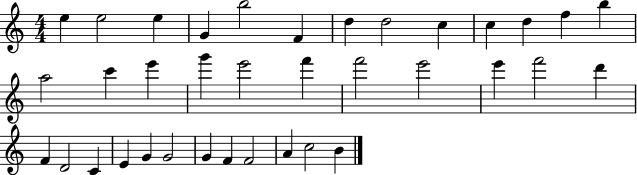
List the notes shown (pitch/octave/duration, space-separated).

E5/q E5/h E5/q G4/q B5/h F4/q D5/q D5/h C5/q C5/q D5/q F5/q B5/q A5/h C6/q E6/q G6/q E6/h F6/q F6/h E6/h E6/q F6/h D6/q F4/q D4/h C4/q E4/q G4/q G4/h G4/q F4/q F4/h A4/q C5/h B4/q